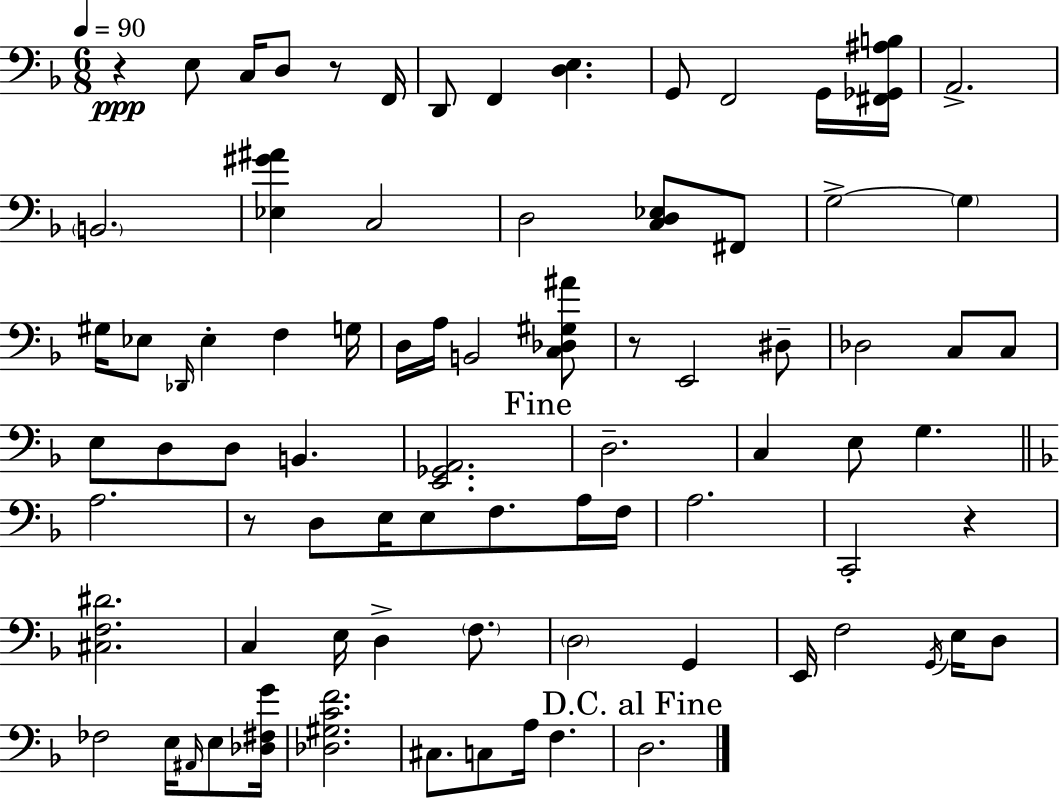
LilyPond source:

{
  \clef bass
  \numericTimeSignature
  \time 6/8
  \key f \major
  \tempo 4 = 90
  r4\ppp e8 c16 d8 r8 f,16 | d,8 f,4 <d e>4. | g,8 f,2 g,16 <fis, ges, ais b>16 | a,2.-> | \break \parenthesize b,2. | <ees gis' ais'>4 c2 | d2 <c d ees>8 fis,8 | g2->~ \parenthesize g4 | \break gis16 ees8 \grace { des,16 } ees4-. f4 g16 | d16 a16 b,2 <c des gis ais'>8 | r8 e,2 dis8-- | des2 c8 c8 | \break e8 d8 d8 b,4. | <e, ges, a,>2. | \once \override Score.RehearsalMark.break-visibility = #begin-of-line-invisible \once \override Score.RehearsalMark.self-alignment-X = #RIGHT \mark "Fine" d2.-- | c4 e8 g4. | \break \bar "||" \break \key d \minor a2. | r8 d8 e16 e8 f8. a16 f16 | a2. | c,2-. r4 | \break <cis f dis'>2. | c4 e16 d4-> \parenthesize f8. | \parenthesize d2 g,4 | e,16 f2 \acciaccatura { g,16 } e16 d8 | \break fes2 e16 \grace { ais,16 } e8 <des fis g'>16 | <des gis c' f'>2. | cis8. c8 a16 f4. | d2. | \break \once \override Score.RehearsalMark.break-visibility = #begin-of-line-invisible \once \override Score.RehearsalMark.self-alignment-X = #RIGHT \mark "D.C. al Fine" \bar "|."
}